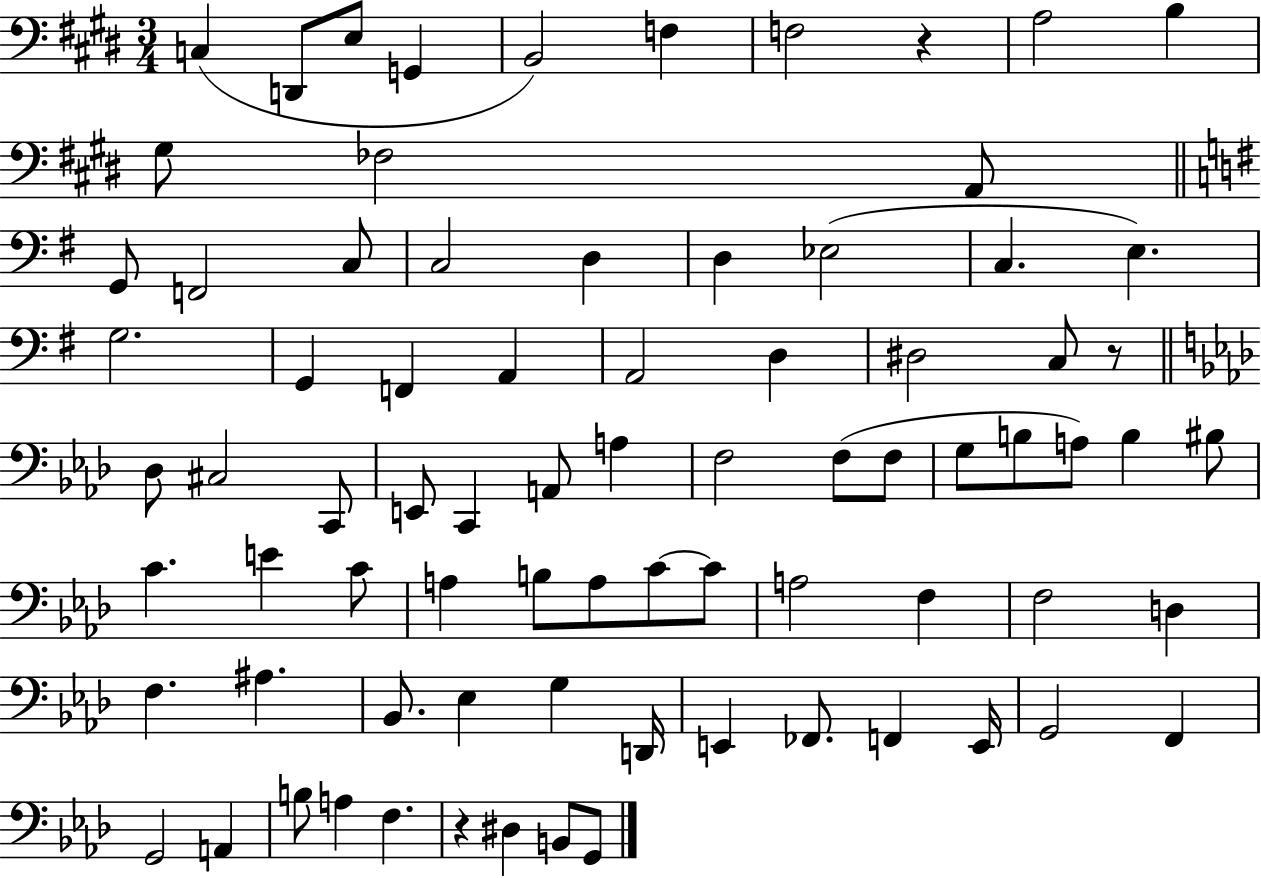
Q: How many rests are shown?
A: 3